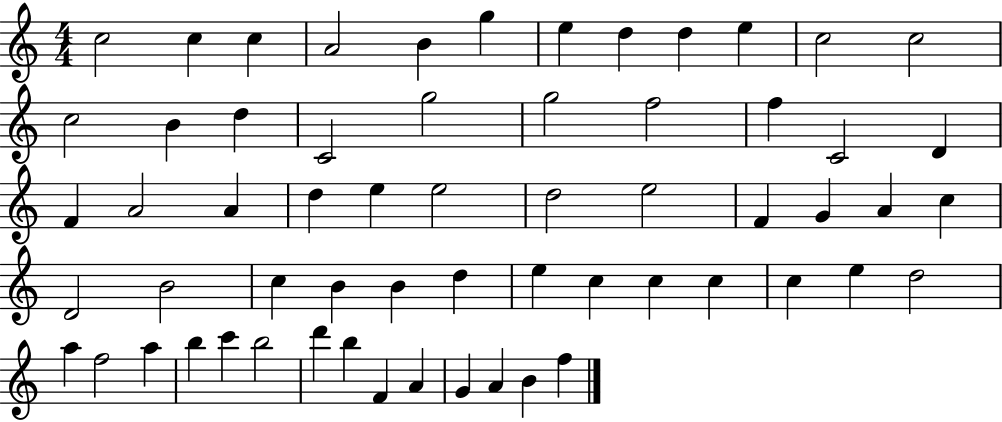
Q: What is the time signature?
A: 4/4